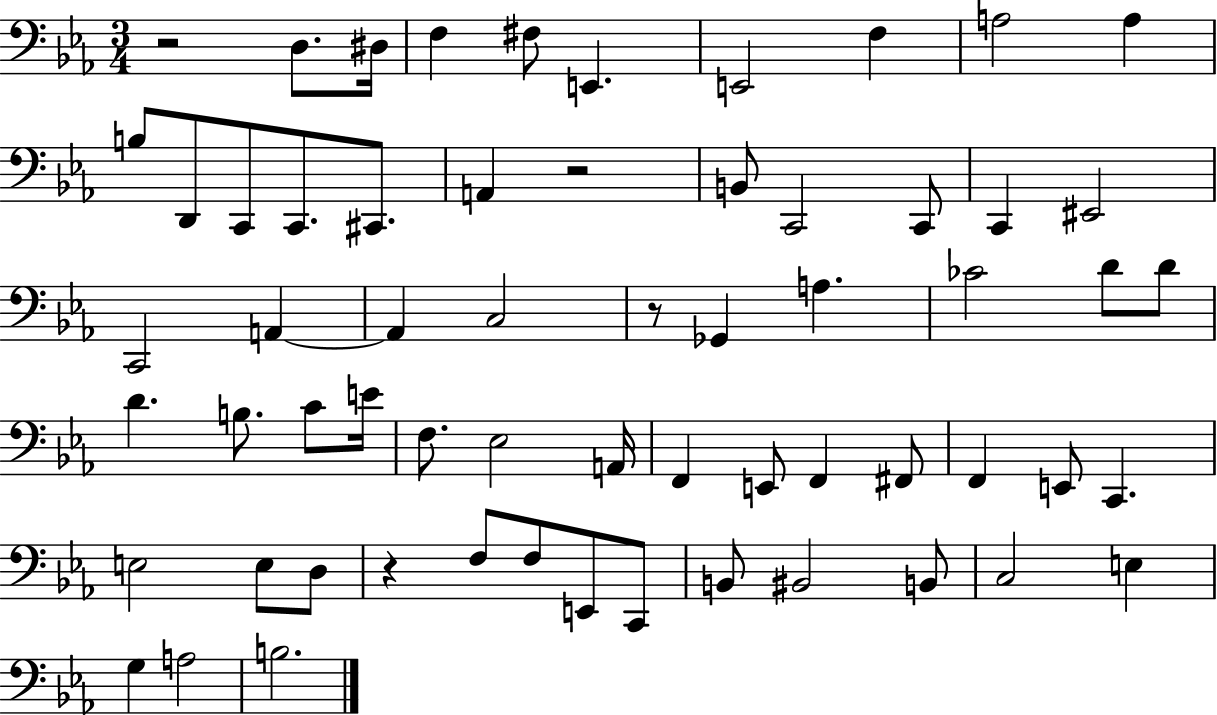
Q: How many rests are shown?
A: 4